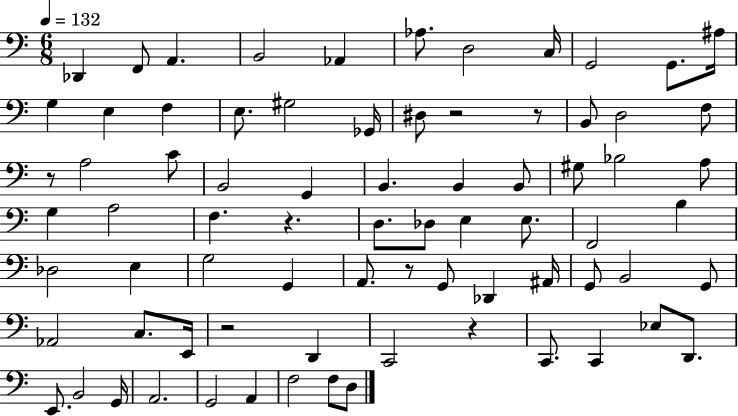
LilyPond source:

{
  \clef bass
  \numericTimeSignature
  \time 6/8
  \key c \major
  \tempo 4 = 132
  des,4 f,8 a,4. | b,2 aes,4 | aes8. d2 c16 | g,2 g,8. ais16 | \break g4 e4 f4 | e8. gis2 ges,16 | dis8 r2 r8 | b,8 d2 f8 | \break r8 a2 c'8 | b,2 g,4 | b,4. b,4 b,8 | gis8 bes2 a8 | \break g4 a2 | f4. r4. | d8. des8 e4 e8. | f,2 b4 | \break des2 e4 | g2 g,4 | a,8. r8 g,8 des,4 ais,16 | g,8 b,2 g,8 | \break aes,2 c8. e,16 | r2 d,4 | c,2 r4 | c,8. c,4 ees8 d,8. | \break e,8. b,2 g,16 | a,2. | g,2 a,4 | f2 f8 d8 | \break \bar "|."
}